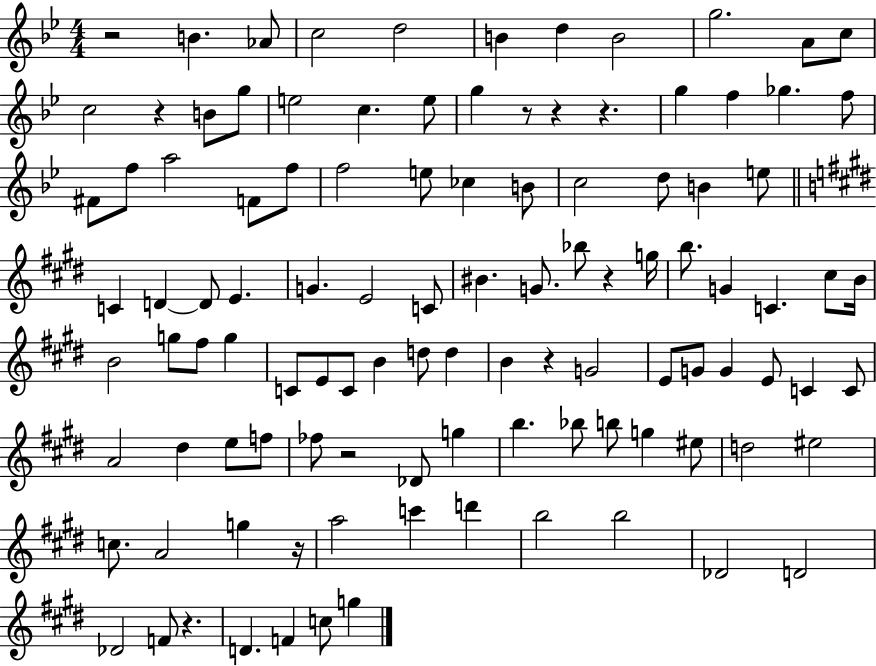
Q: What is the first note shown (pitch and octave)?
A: B4